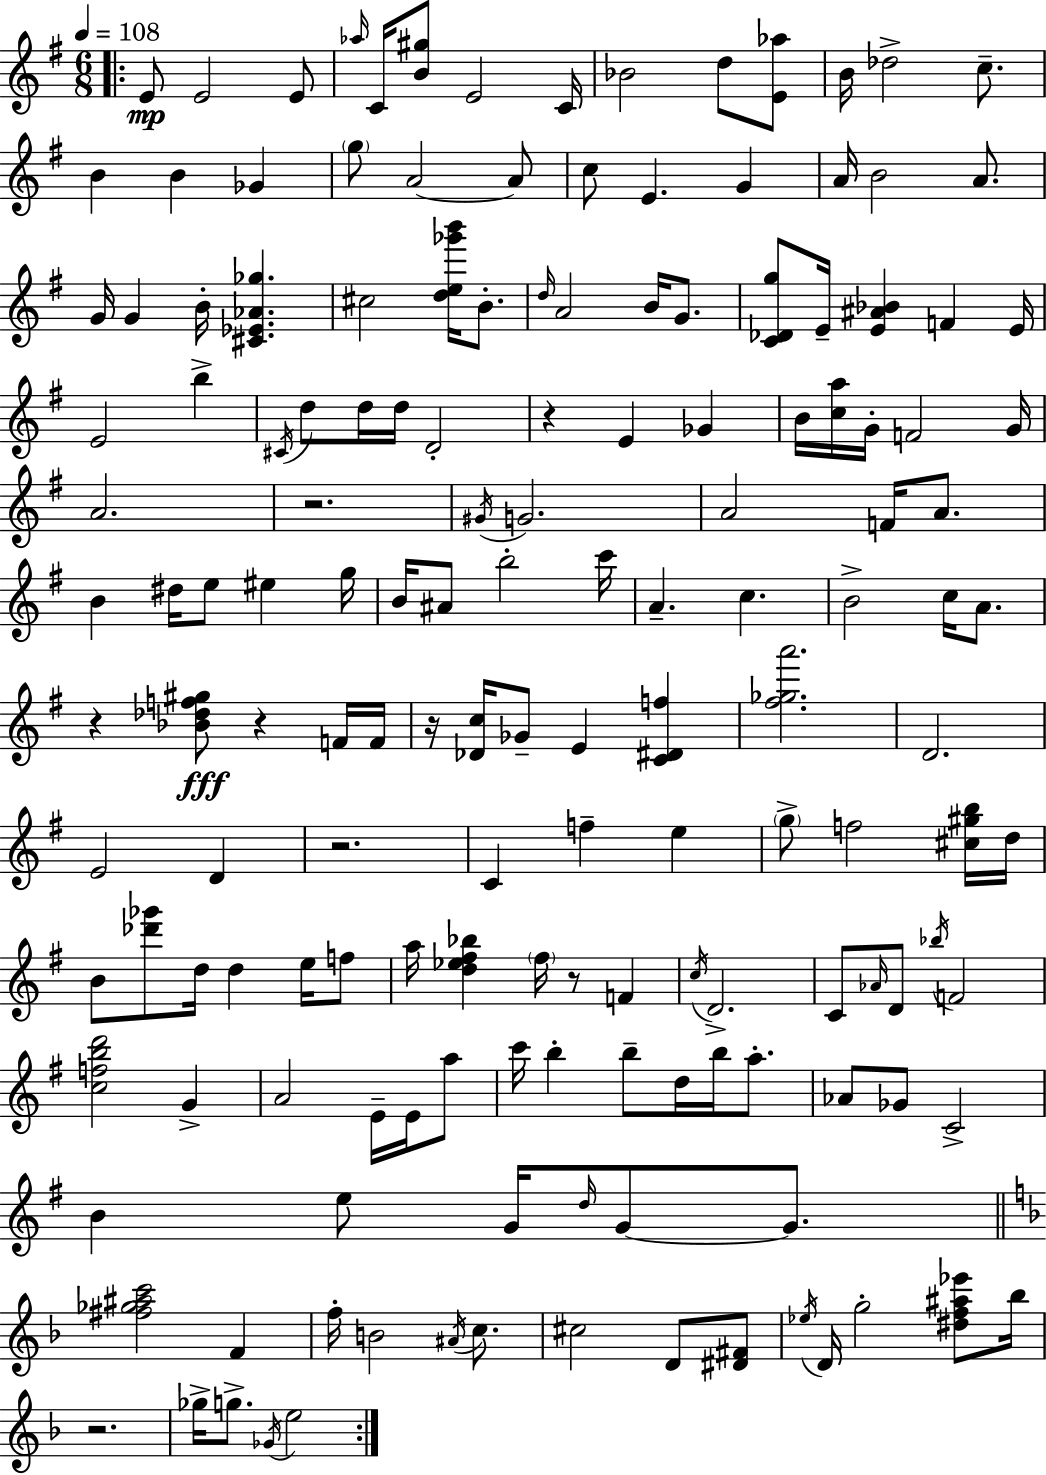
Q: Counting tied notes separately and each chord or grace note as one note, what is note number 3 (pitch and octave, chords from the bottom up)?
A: E4